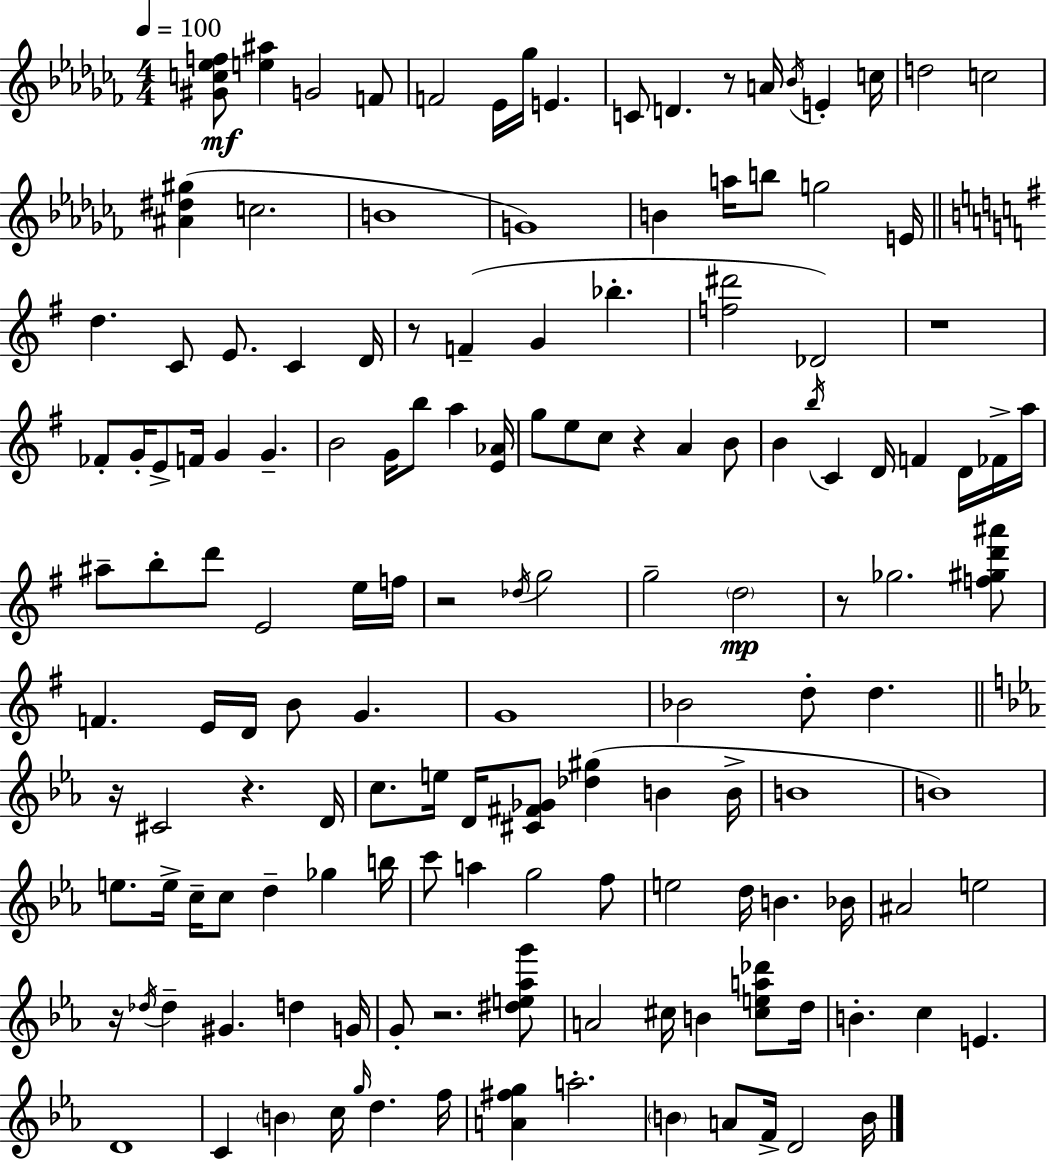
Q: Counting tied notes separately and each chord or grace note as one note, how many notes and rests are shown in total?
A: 147